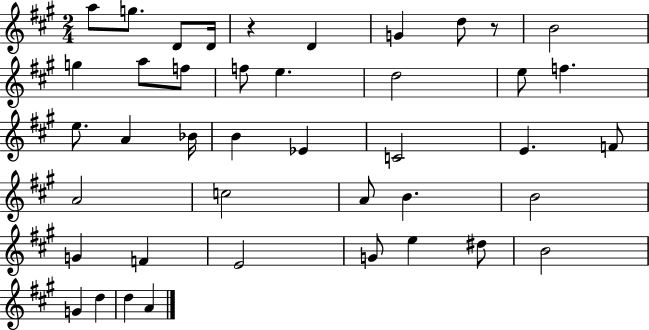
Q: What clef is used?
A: treble